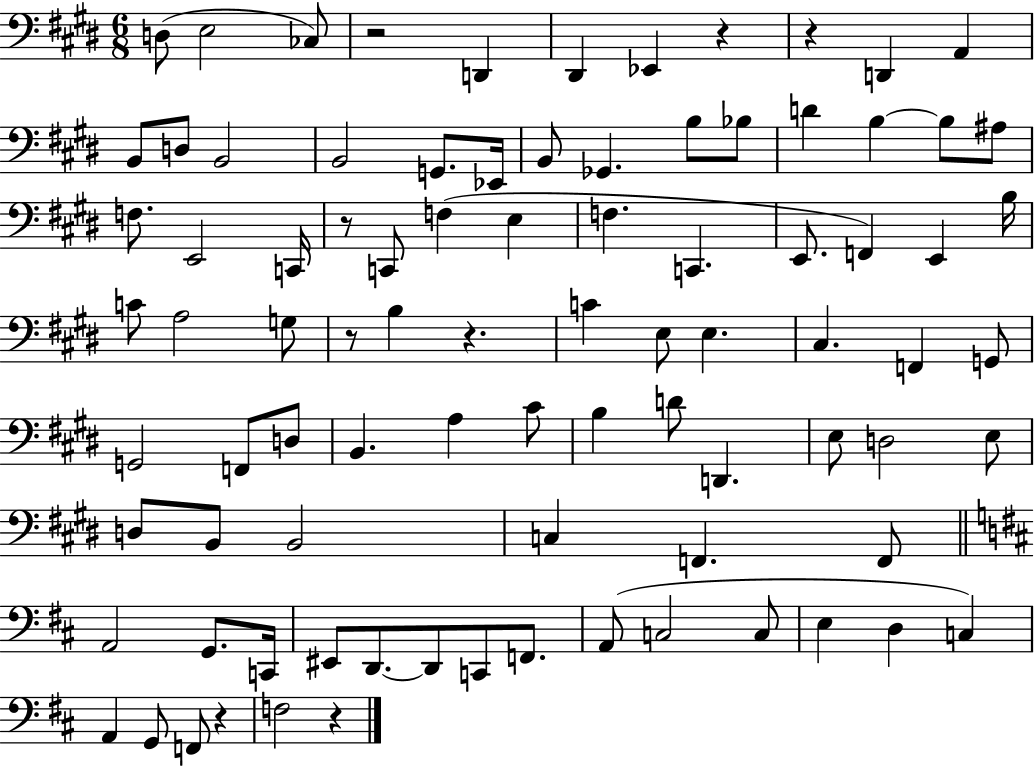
D3/e E3/h Cb3/e R/h D2/q D#2/q Eb2/q R/q R/q D2/q A2/q B2/e D3/e B2/h B2/h G2/e. Eb2/s B2/e Gb2/q. B3/e Bb3/e D4/q B3/q B3/e A#3/e F3/e. E2/h C2/s R/e C2/e F3/q E3/q F3/q. C2/q. E2/e. F2/q E2/q B3/s C4/e A3/h G3/e R/e B3/q R/q. C4/q E3/e E3/q. C#3/q. F2/q G2/e G2/h F2/e D3/e B2/q. A3/q C#4/e B3/q D4/e D2/q. E3/e D3/h E3/e D3/e B2/e B2/h C3/q F2/q. F2/e A2/h G2/e. C2/s E#2/e D2/e. D2/e C2/e F2/e. A2/e C3/h C3/e E3/q D3/q C3/q A2/q G2/e F2/e R/q F3/h R/q